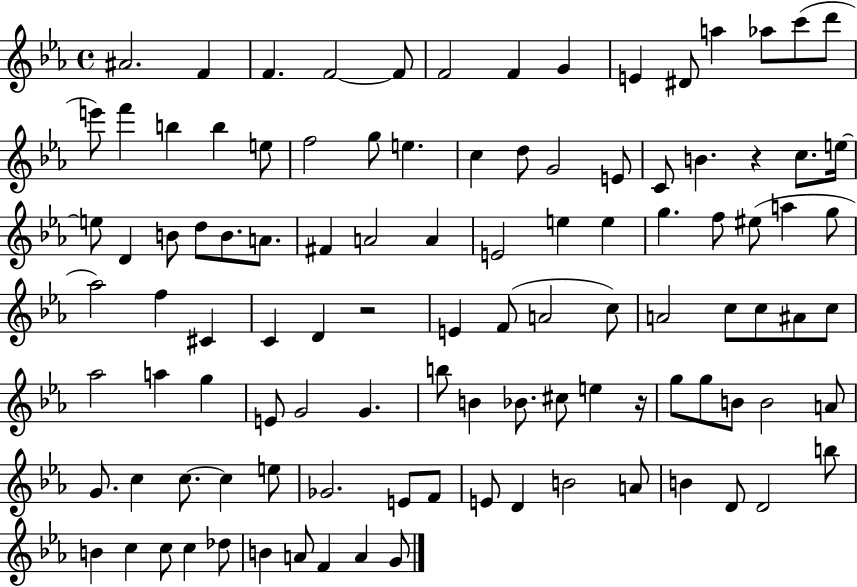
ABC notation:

X:1
T:
M:C
L:1/8
K:Eb
^A6 F2 | F3 F4- F | F4 F2 G2 | =E2 ^D =a2 _a (c' =d' |
=e') f'2 =b2 =b2 =e | f4 g =e3 | c2 d G4 =E | C =B3 z2 c3/2 =e/2- |
=e D2 =B d =B3/2 =A3/2 | ^F2 =A4 =A2 | =E4 =e2 =e2 | g3 f (^e =a2 g |
a4) f2 ^C2 | C2 D2 z4 | =E2 (F =A4 c) | =A4 c c ^A c |
a4 =a2 g2 | =E G4 G3 | =b =B2 _B3/2 ^c =e2 z/2 | g g =B =B4 =A |
G3/2 c2 c3/2- c2 =e | _G6 =E F | =E D2 =B4 =A | =B2 D D4 =b |
=B2 c2 c c2 _d | =B2 =A F2 =A2 G |]